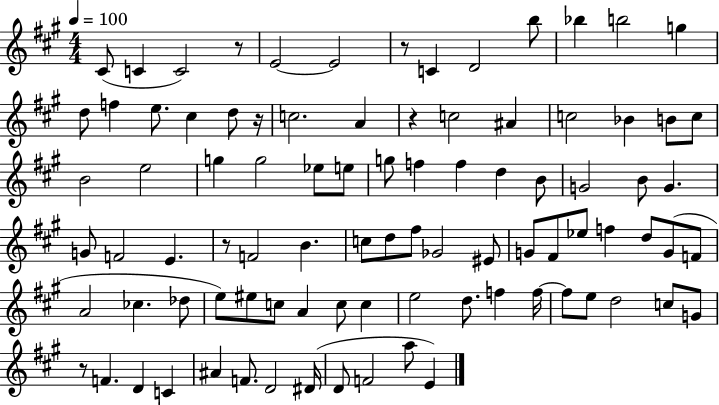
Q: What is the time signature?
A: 4/4